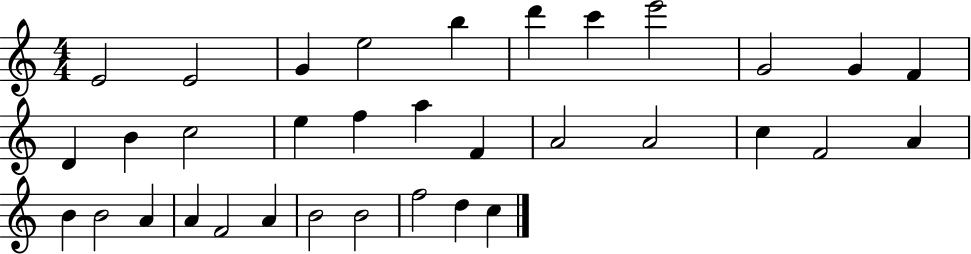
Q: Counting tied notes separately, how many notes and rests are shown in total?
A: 34